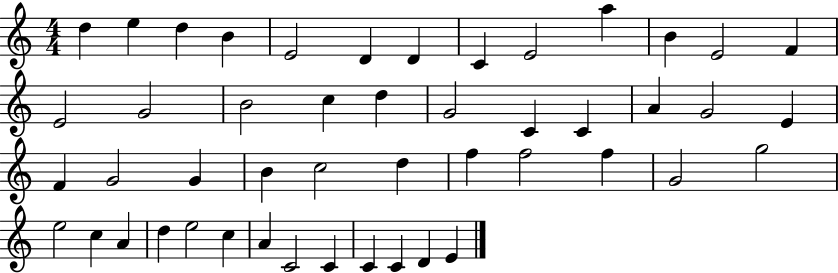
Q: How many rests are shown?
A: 0